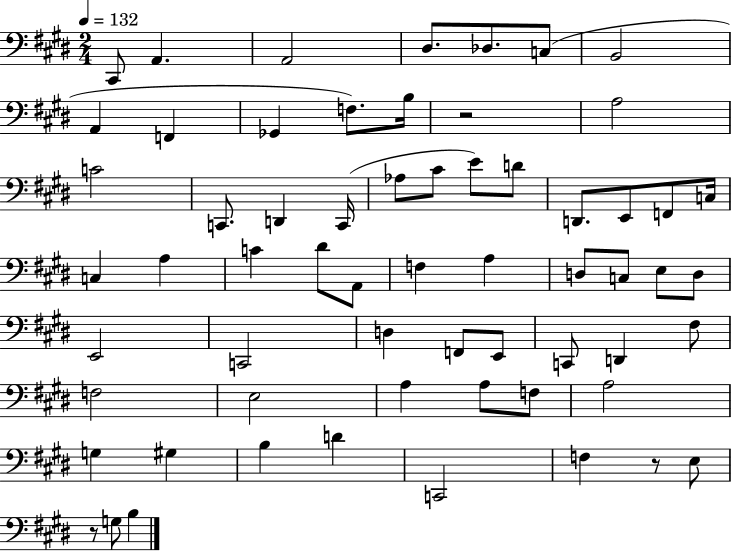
C#2/e A2/q. A2/h D#3/e. Db3/e. C3/e B2/h A2/q F2/q Gb2/q F3/e. B3/s R/h A3/h C4/h C2/e. D2/q C2/s Ab3/e C#4/e E4/e D4/e D2/e. E2/e F2/e C3/s C3/q A3/q C4/q D#4/e A2/e F3/q A3/q D3/e C3/e E3/e D3/e E2/h C2/h D3/q F2/e E2/e C2/e D2/q F#3/e F3/h E3/h A3/q A3/e F3/e A3/h G3/q G#3/q B3/q D4/q C2/h F3/q R/e E3/e R/e G3/e B3/q